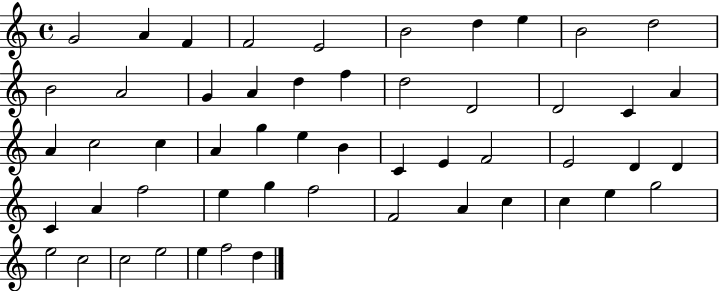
G4/h A4/q F4/q F4/h E4/h B4/h D5/q E5/q B4/h D5/h B4/h A4/h G4/q A4/q D5/q F5/q D5/h D4/h D4/h C4/q A4/q A4/q C5/h C5/q A4/q G5/q E5/q B4/q C4/q E4/q F4/h E4/h D4/q D4/q C4/q A4/q F5/h E5/q G5/q F5/h F4/h A4/q C5/q C5/q E5/q G5/h E5/h C5/h C5/h E5/h E5/q F5/h D5/q